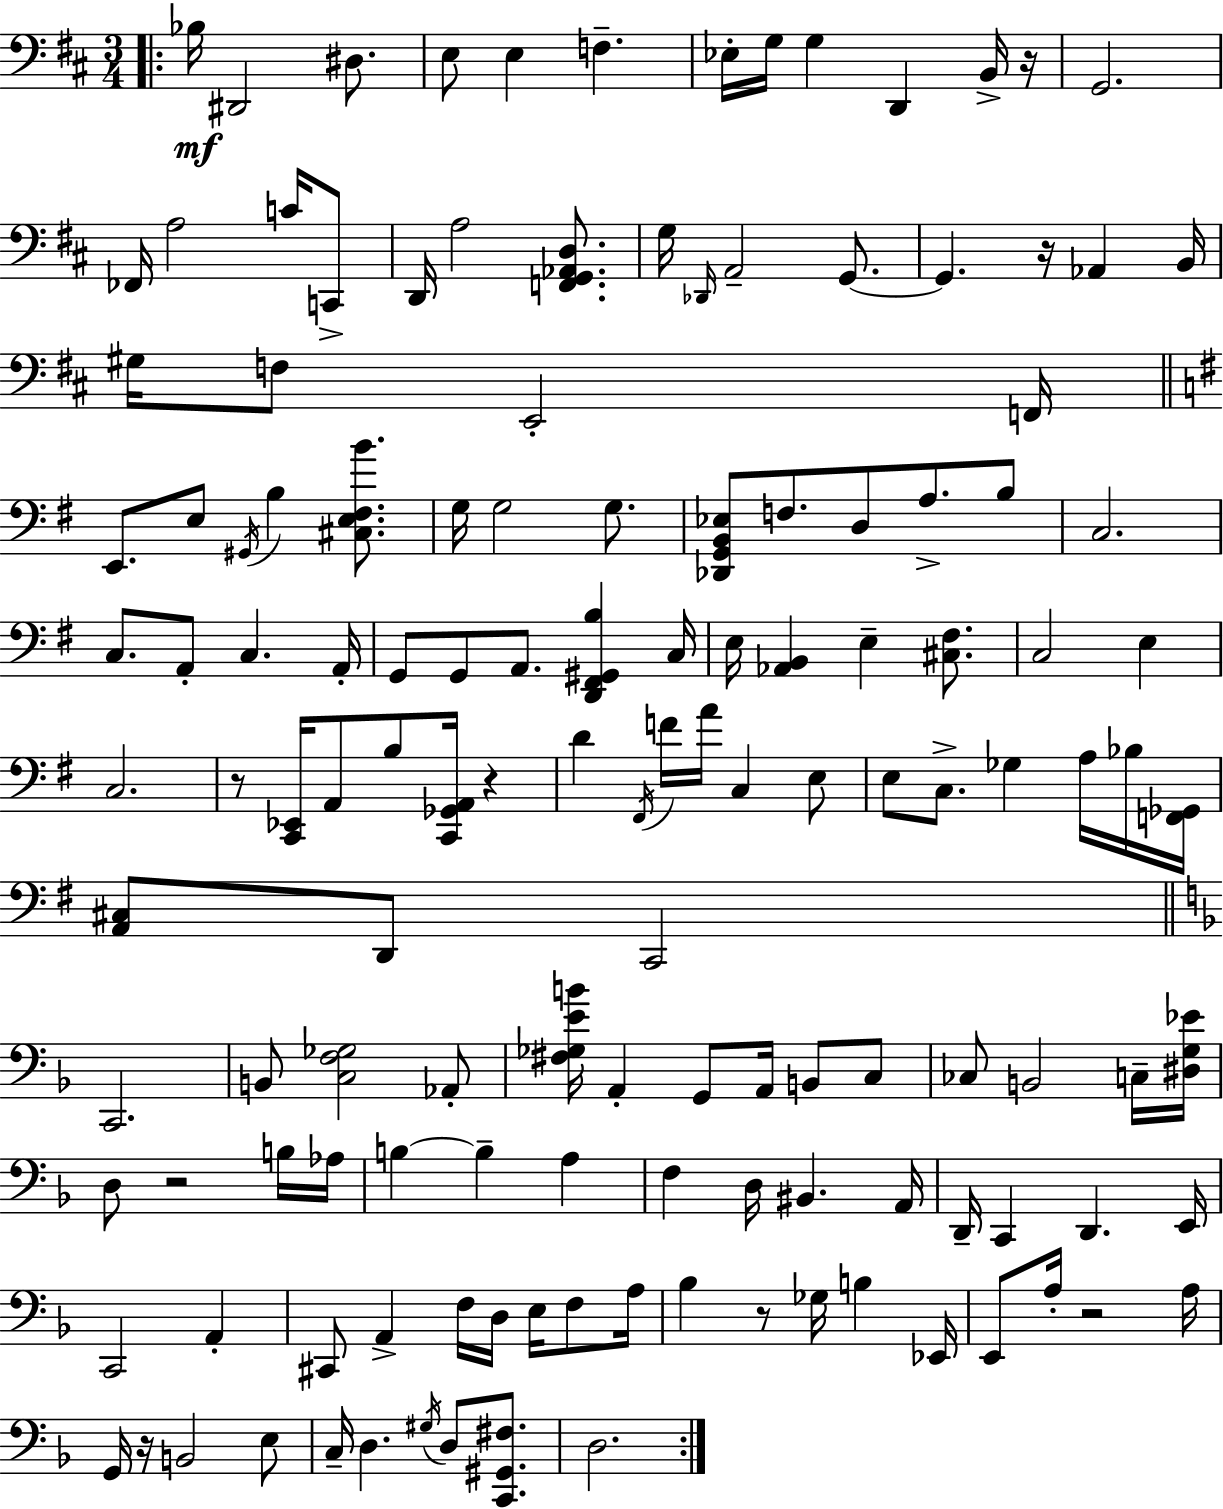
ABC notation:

X:1
T:
M:3/4
L:1/8
K:D clef=bass
|: !mf!_B,/2 ^D,,4 ^D,3/2 | E, E,2 !tenuto!=F,3 | ._E,/2 G,/2 G,2 D,,2 !accent!B,,/2 z/2 | G,,6 |
_F,,/2 A,4 =C/2 !accent!=C,, | D,,/2 A,4 [=F,,G,,_A,,D,]3/2 | G,/2 {_D,,/2} !tenuto!A,,4 G,,3/2- | G,,3 z/2 _A,,2 B,,/2 |
^G,/2 =F, .E,,4 =F,,/2 ||
K:G clef=bass
E,,3/2 E, {/^G,,/2} B,2 [^C,E,F,B]3/2 | G,/2 G,4 G,3/2 | [_D,,G,,B,,_E,] =F,3/2 =D, !accent!A,3/2 B, | C,6 |
C,3/2 .A,, C,3 .A,,/2 | G,, G,, A,,3/2 [D,,F,,^G,,B,]2 C,/2 | E,/2 [_A,,B,,]2 !tenuto!E,2 [^C,F,]3/2 | C,4 E,2 |
C,6 | z [C,,_E,,]/2 A,, B, [C,,_G,,A,,]/2 z2 | D2 {/F,,/2} =F/2 A/2 C,2 E, | E, !accent!C,3/2 _G,2 A,/2 _B,/2 [=F,,_G,,]/2 |
[A,,^C,] D,, =C,,4 ||
K:F clef=bass
C,,6 | =B,, [C,F,_G,]4 ._A,, | [^F,_G,E=B]/2 .A,,2 =G,, A,,/2 =B,, C, | _C, =B,,4 !tenuto!=C,/2 [^D,G,_E]/2 |
D, z4 =B,/2 _A,/2 | =B,2- !tenuto!=B,2 A,2 | F,2 D,/2 ^B,,3 A,,/2 | !tenuto!D,,/2 C,,2 D,,3 E,,/2 |
C,,4 .A,,2 | ^C,, !accent!A,,2 F,/2 D,/2 E,/2 F, A,/2 | B,2 z _G,/2 =B,2 _E,,/2 | E,, .A,/2 z4 A,/2 |
G,,/2 z/2 =B,,4 E, | !tenuto!C,/2 D,3 {/^G,/2} D, [C,,^G,,^F,]3/2 | D,6 :|